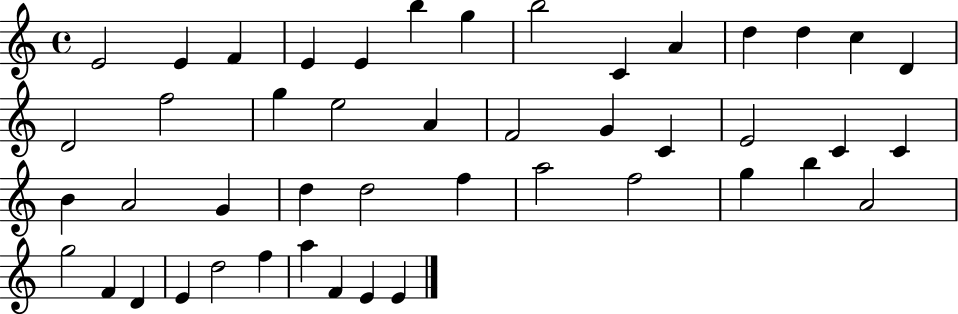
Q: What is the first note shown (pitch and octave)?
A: E4